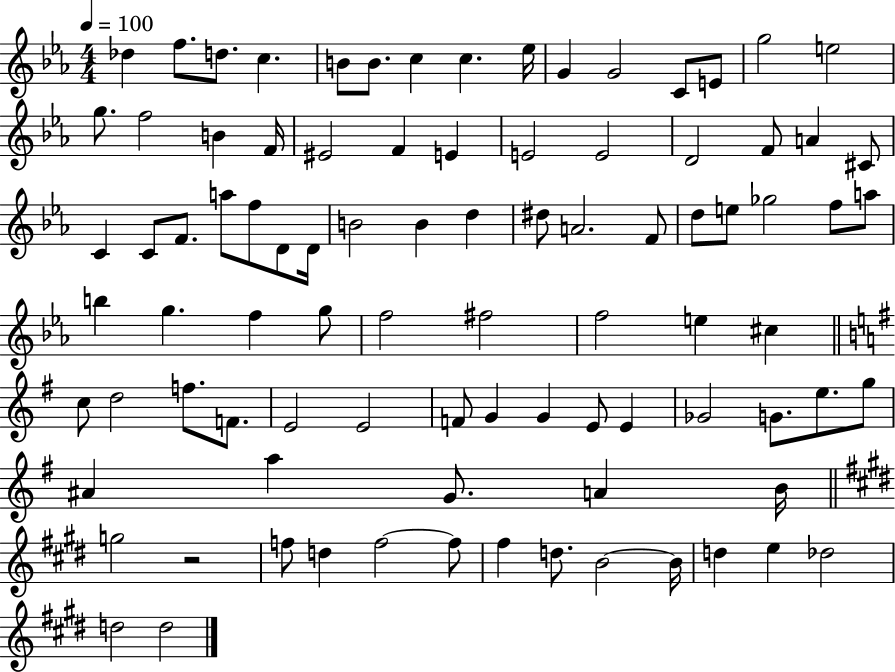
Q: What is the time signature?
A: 4/4